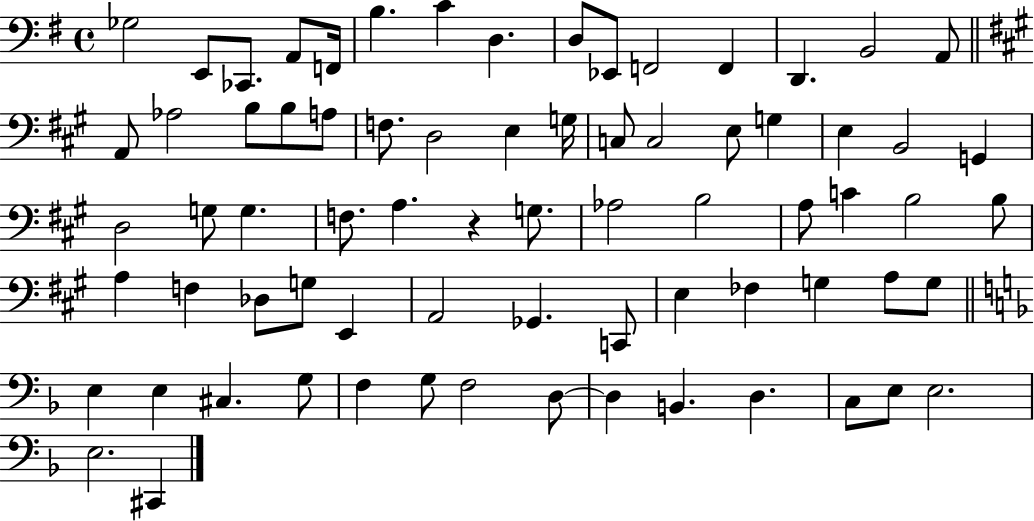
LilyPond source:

{
  \clef bass
  \time 4/4
  \defaultTimeSignature
  \key g \major
  ges2 e,8 ces,8. a,8 f,16 | b4. c'4 d4. | d8 ees,8 f,2 f,4 | d,4. b,2 a,8 | \break \bar "||" \break \key a \major a,8 aes2 b8 b8 a8 | f8. d2 e4 g16 | c8 c2 e8 g4 | e4 b,2 g,4 | \break d2 g8 g4. | f8. a4. r4 g8. | aes2 b2 | a8 c'4 b2 b8 | \break a4 f4 des8 g8 e,4 | a,2 ges,4. c,8 | e4 fes4 g4 a8 g8 | \bar "||" \break \key d \minor e4 e4 cis4. g8 | f4 g8 f2 d8~ | d4 b,4. d4. | c8 e8 e2. | \break e2. cis,4 | \bar "|."
}